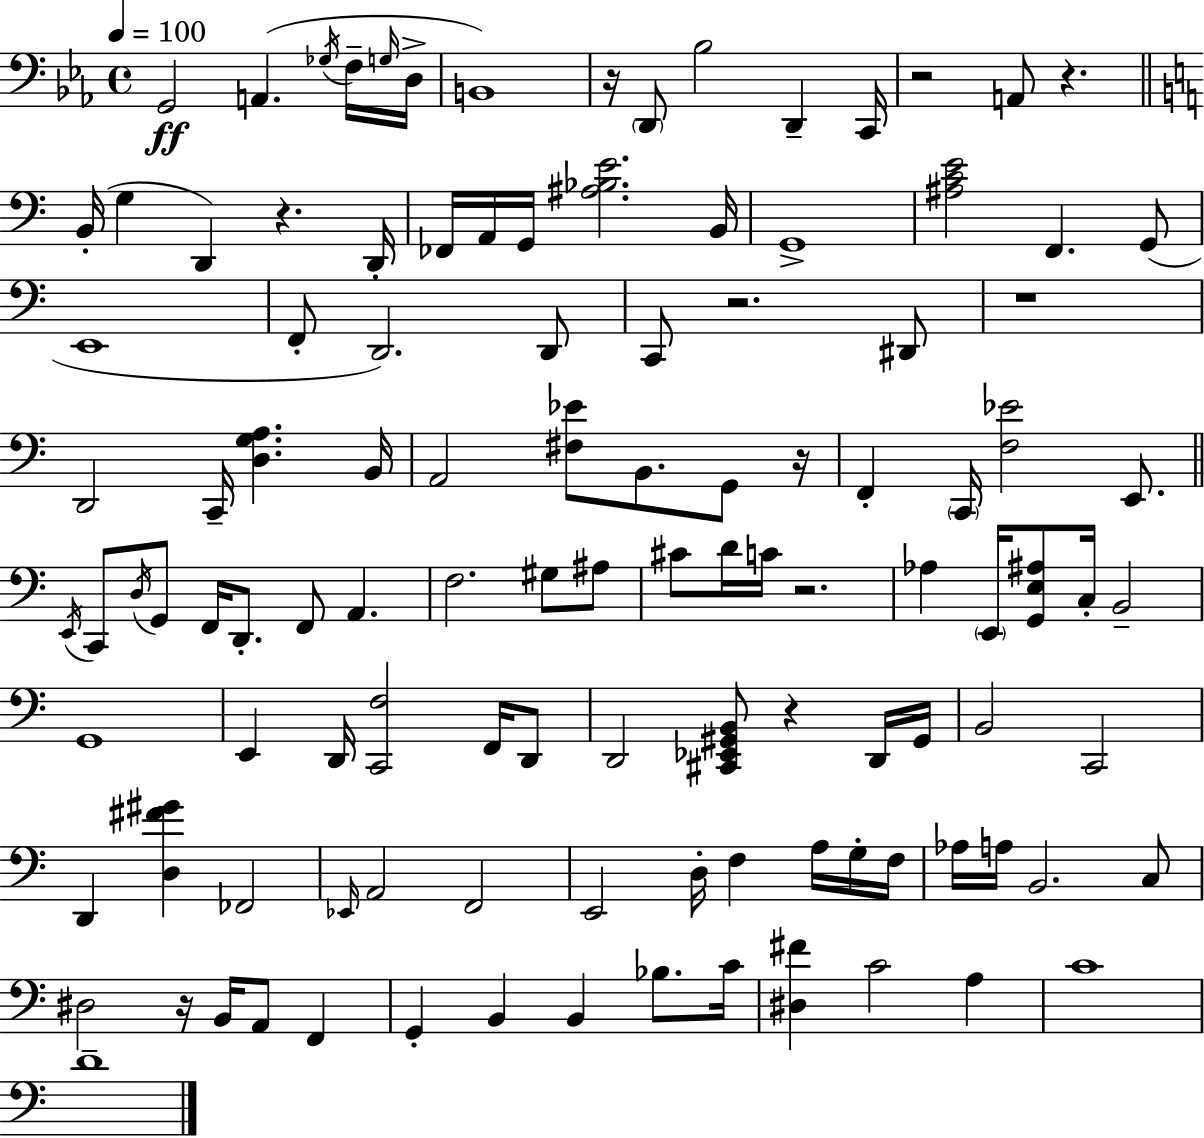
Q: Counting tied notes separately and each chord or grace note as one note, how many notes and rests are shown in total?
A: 114